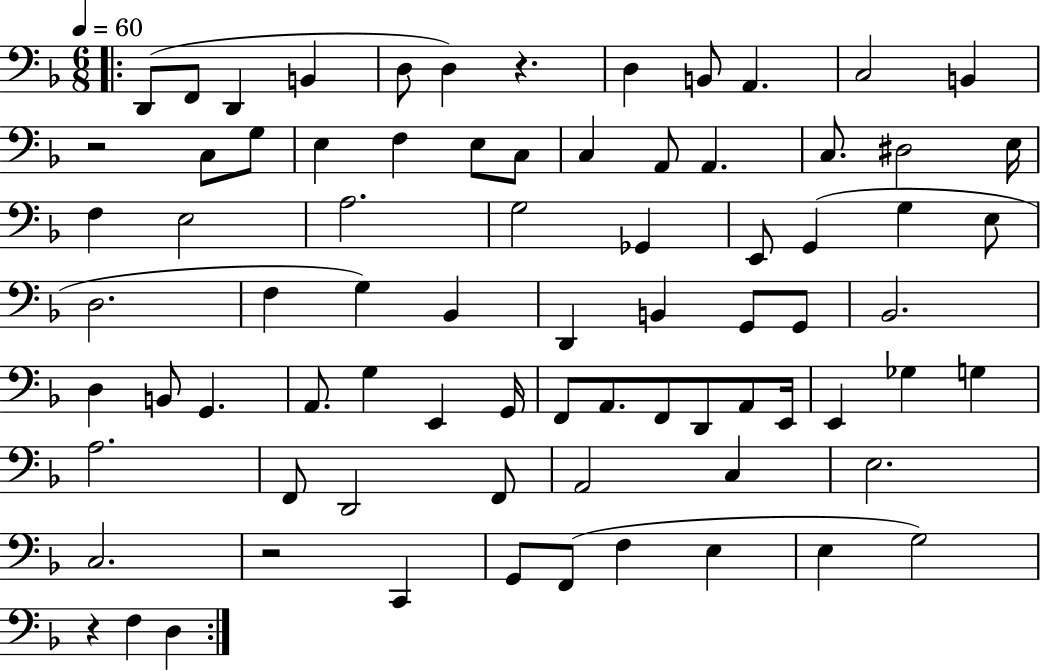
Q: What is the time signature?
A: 6/8